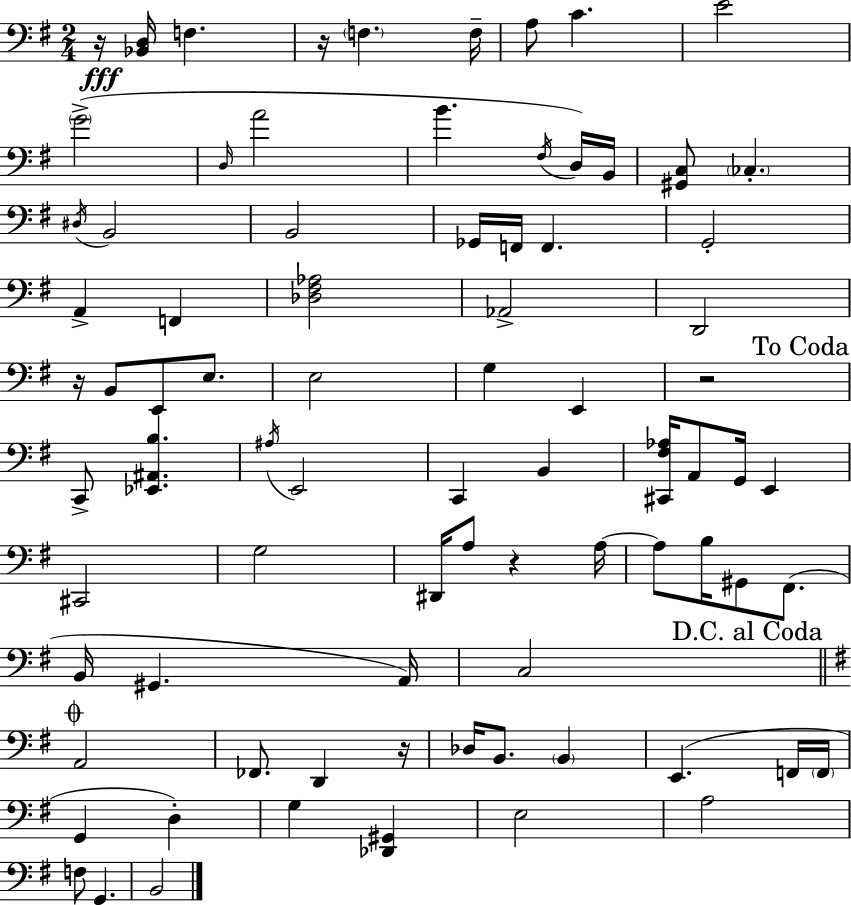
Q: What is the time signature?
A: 2/4